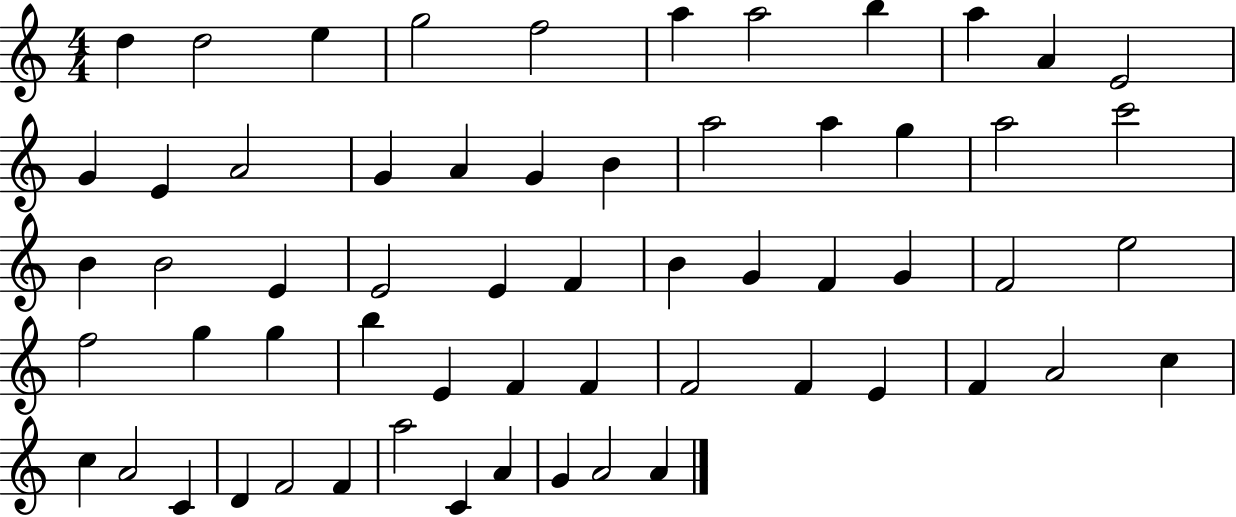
{
  \clef treble
  \numericTimeSignature
  \time 4/4
  \key c \major
  d''4 d''2 e''4 | g''2 f''2 | a''4 a''2 b''4 | a''4 a'4 e'2 | \break g'4 e'4 a'2 | g'4 a'4 g'4 b'4 | a''2 a''4 g''4 | a''2 c'''2 | \break b'4 b'2 e'4 | e'2 e'4 f'4 | b'4 g'4 f'4 g'4 | f'2 e''2 | \break f''2 g''4 g''4 | b''4 e'4 f'4 f'4 | f'2 f'4 e'4 | f'4 a'2 c''4 | \break c''4 a'2 c'4 | d'4 f'2 f'4 | a''2 c'4 a'4 | g'4 a'2 a'4 | \break \bar "|."
}